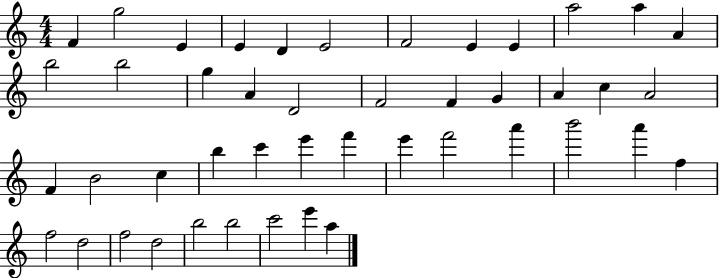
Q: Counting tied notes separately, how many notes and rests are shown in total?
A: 45